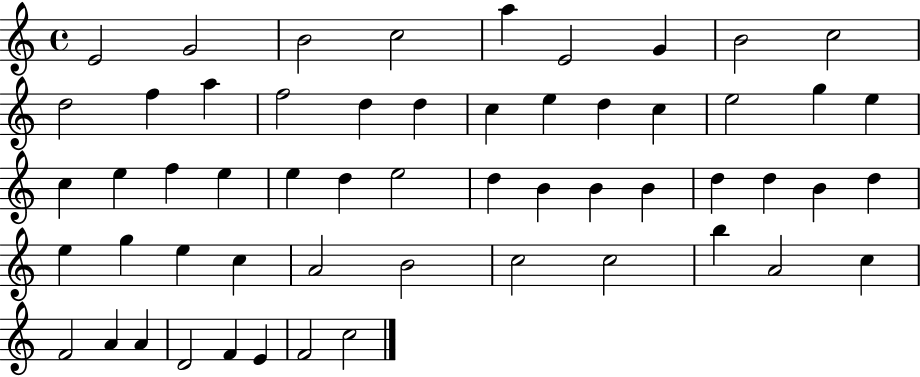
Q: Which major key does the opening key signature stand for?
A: C major